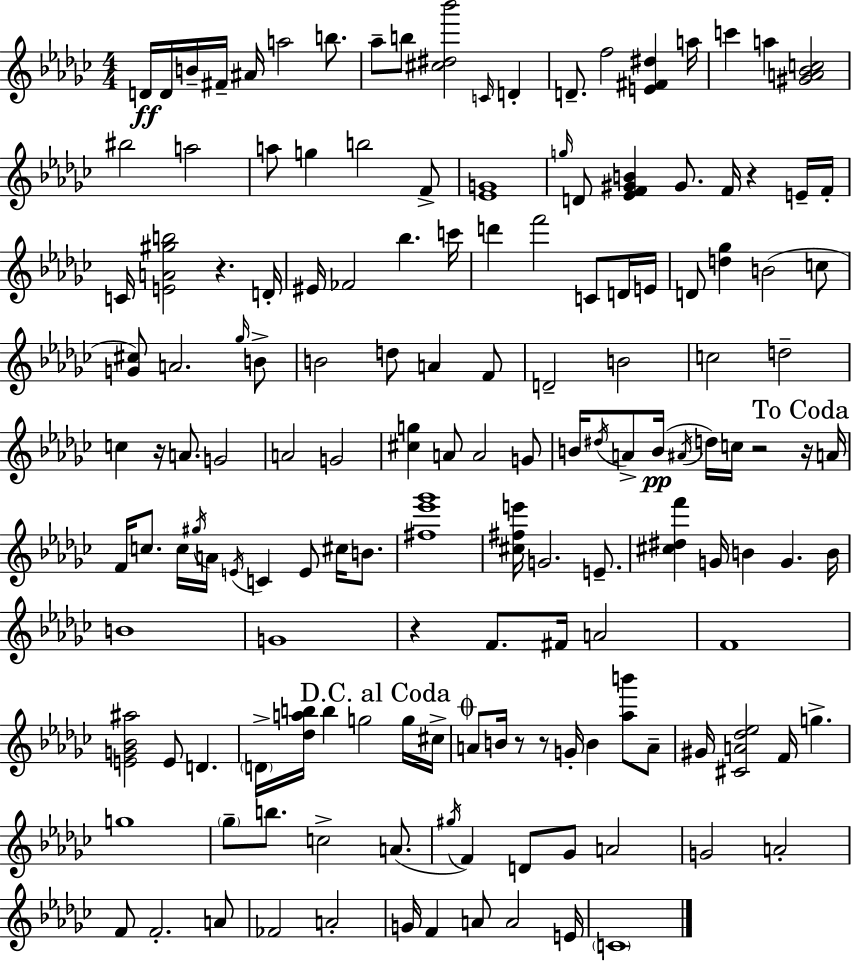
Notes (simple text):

D4/s D4/s B4/s F#4/s A#4/s A5/h B5/e. Ab5/e B5/e [C#5,D#5,Bb6]/h {C4/s} D4/q D4/e. F5/h [E4,F#4,D#5]/q A5/s C6/q A5/q [G#4,A4,Bb4,C5]/h B#5/h A5/h A5/e G5/q B5/h F4/e [Eb4,G4]/w {G5/s} D4/e [Eb4,F4,G#4,B4]/q G#4/e. F4/s R/q E4/s F4/s C4/s [E4,A4,G#5,B5]/h R/q. D4/s E#4/s Fb4/h Bb5/q. C6/s D6/q F6/h C4/e D4/s E4/s D4/e [D5,Gb5]/q B4/h C5/e [G4,C#5]/e A4/h. {Gb5/s} B4/e B4/h D5/e A4/q F4/e D4/h B4/h C5/h D5/h C5/q R/s A4/e. G4/h A4/h G4/h [C#5,G5]/q A4/e A4/h G4/e B4/s {D#5/s} A4/e B4/s {A#4/s} D5/s C5/s R/h R/s A4/s F4/s C5/e. C5/s {G#5/s} A4/s {E4/s} C4/q E4/e C#5/s B4/e. [F#5,Eb6,Gb6]/w [C#5,F#5,E6]/s G4/h. E4/e. [C#5,D#5,F6]/q G4/s B4/q G4/q. B4/s B4/w G4/w R/q F4/e. F#4/s A4/h F4/w [E4,G4,Bb4,A#5]/h E4/e D4/q. D4/s [Db5,A5,B5]/s B5/q G5/h G5/s C#5/s A4/e B4/s R/e R/e G4/s B4/q [Ab5,B6]/e A4/e G#4/s [C#4,A4,Db5,Eb5]/h F4/s G5/q. G5/w Gb5/e B5/e. C5/h A4/e. {G#5/s} F4/q D4/e Gb4/e A4/h G4/h A4/h F4/e F4/h. A4/e Fb4/h A4/h G4/s F4/q A4/e A4/h E4/s C4/w